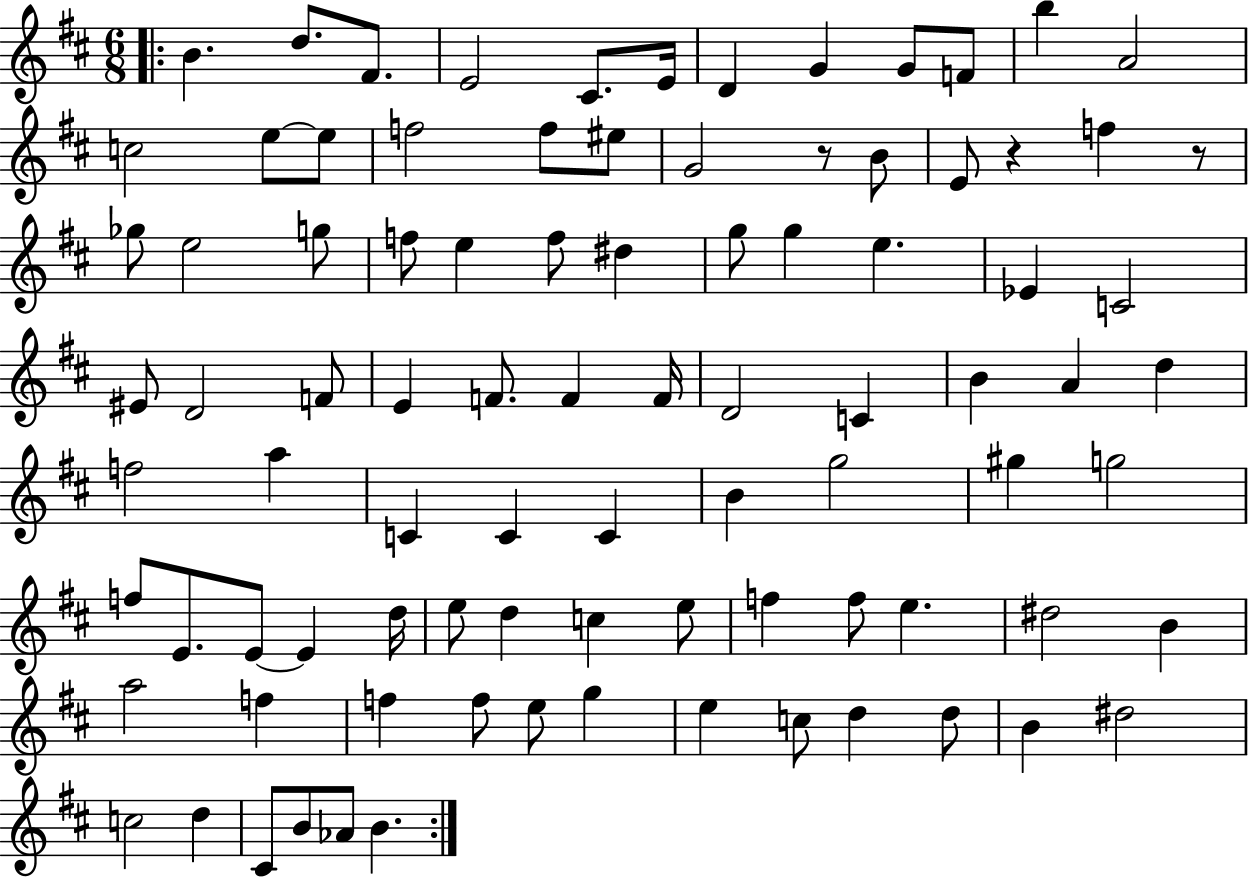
{
  \clef treble
  \numericTimeSignature
  \time 6/8
  \key d \major
  \repeat volta 2 { \bar ".|:" b'4. d''8. fis'8. | e'2 cis'8. e'16 | d'4 g'4 g'8 f'8 | b''4 a'2 | \break c''2 e''8~ e''8 | f''2 f''8 eis''8 | g'2 r8 b'8 | e'8 r4 f''4 r8 | \break ges''8 e''2 g''8 | f''8 e''4 f''8 dis''4 | g''8 g''4 e''4. | ees'4 c'2 | \break eis'8 d'2 f'8 | e'4 f'8. f'4 f'16 | d'2 c'4 | b'4 a'4 d''4 | \break f''2 a''4 | c'4 c'4 c'4 | b'4 g''2 | gis''4 g''2 | \break f''8 e'8. e'8~ e'4 d''16 | e''8 d''4 c''4 e''8 | f''4 f''8 e''4. | dis''2 b'4 | \break a''2 f''4 | f''4 f''8 e''8 g''4 | e''4 c''8 d''4 d''8 | b'4 dis''2 | \break c''2 d''4 | cis'8 b'8 aes'8 b'4. | }
}